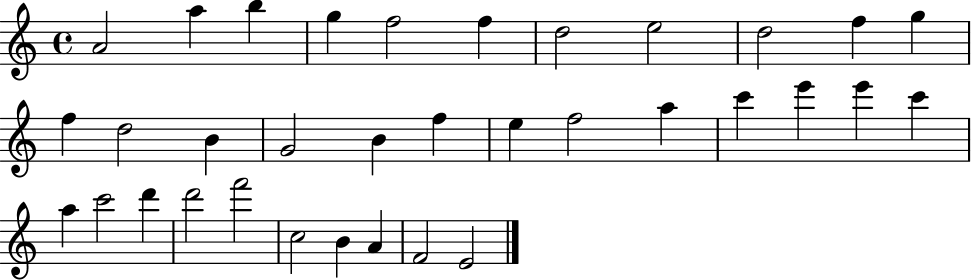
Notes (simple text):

A4/h A5/q B5/q G5/q F5/h F5/q D5/h E5/h D5/h F5/q G5/q F5/q D5/h B4/q G4/h B4/q F5/q E5/q F5/h A5/q C6/q E6/q E6/q C6/q A5/q C6/h D6/q D6/h F6/h C5/h B4/q A4/q F4/h E4/h